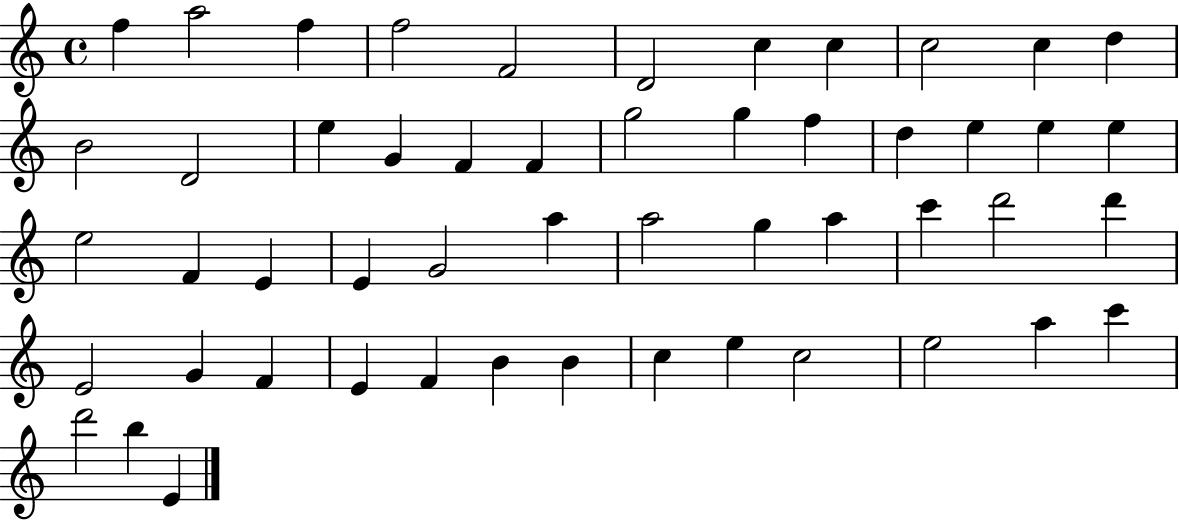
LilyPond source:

{
  \clef treble
  \time 4/4
  \defaultTimeSignature
  \key c \major
  f''4 a''2 f''4 | f''2 f'2 | d'2 c''4 c''4 | c''2 c''4 d''4 | \break b'2 d'2 | e''4 g'4 f'4 f'4 | g''2 g''4 f''4 | d''4 e''4 e''4 e''4 | \break e''2 f'4 e'4 | e'4 g'2 a''4 | a''2 g''4 a''4 | c'''4 d'''2 d'''4 | \break e'2 g'4 f'4 | e'4 f'4 b'4 b'4 | c''4 e''4 c''2 | e''2 a''4 c'''4 | \break d'''2 b''4 e'4 | \bar "|."
}